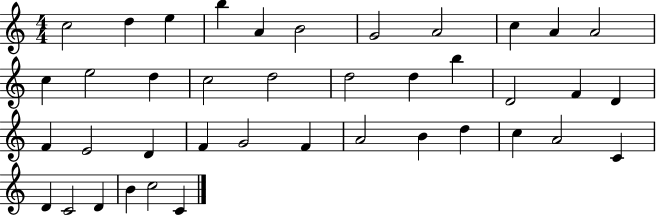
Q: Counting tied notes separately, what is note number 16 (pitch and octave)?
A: D5